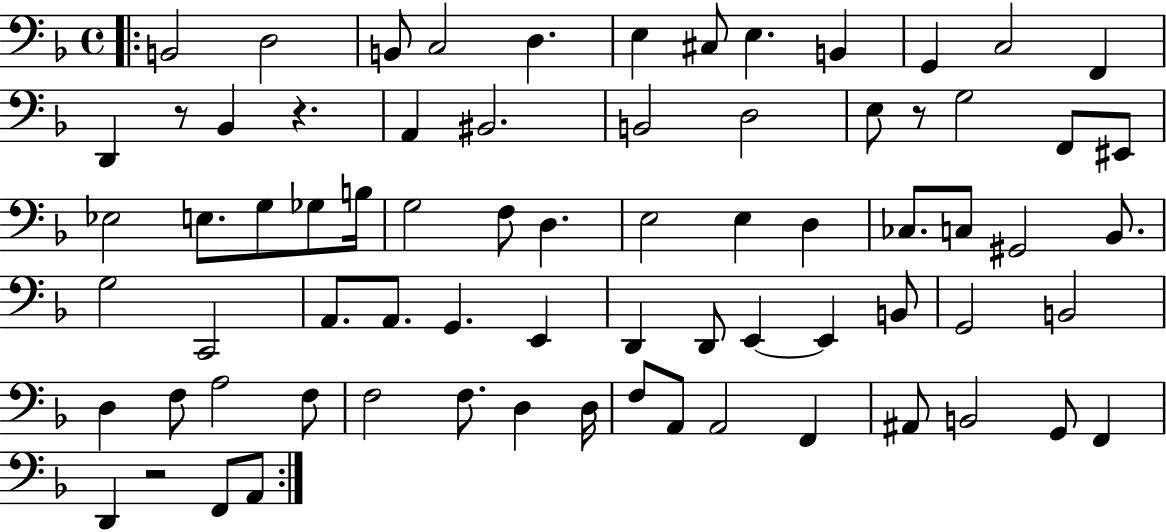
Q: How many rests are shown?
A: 4